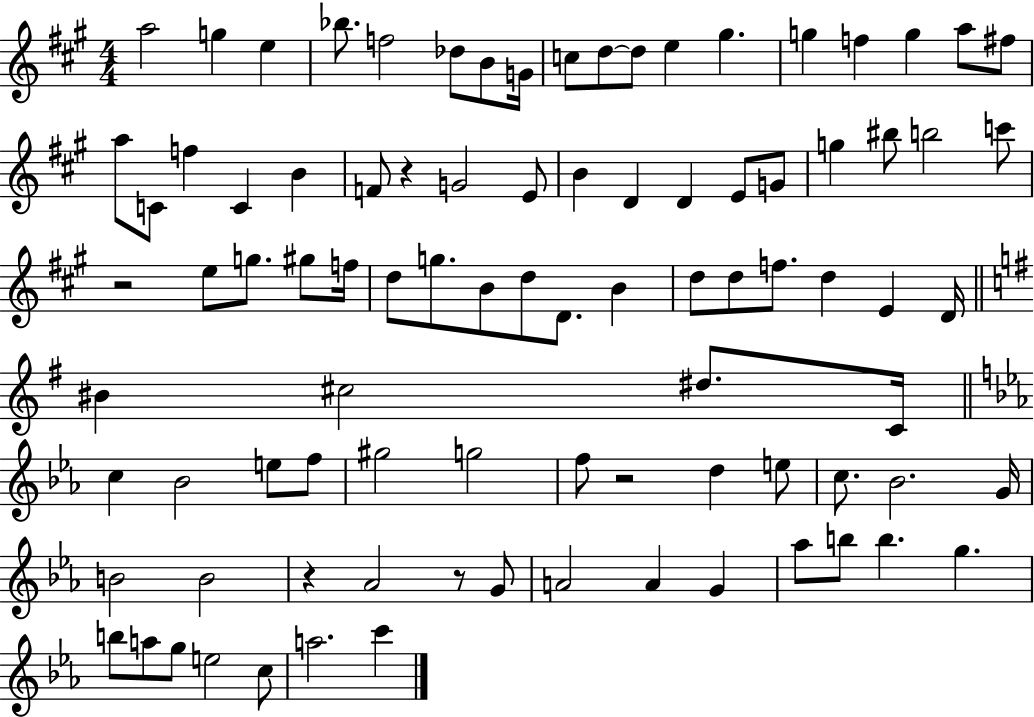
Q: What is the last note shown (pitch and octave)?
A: C6